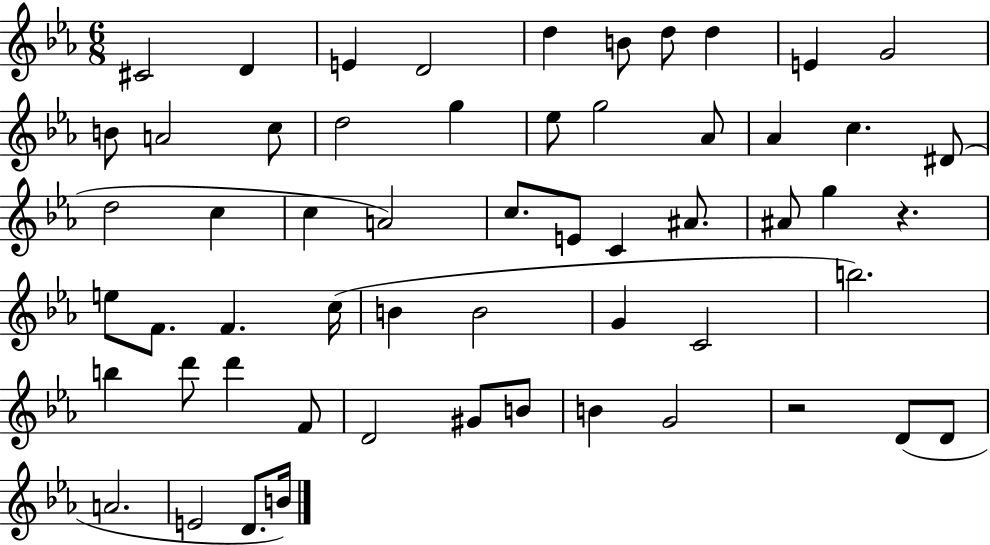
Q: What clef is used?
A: treble